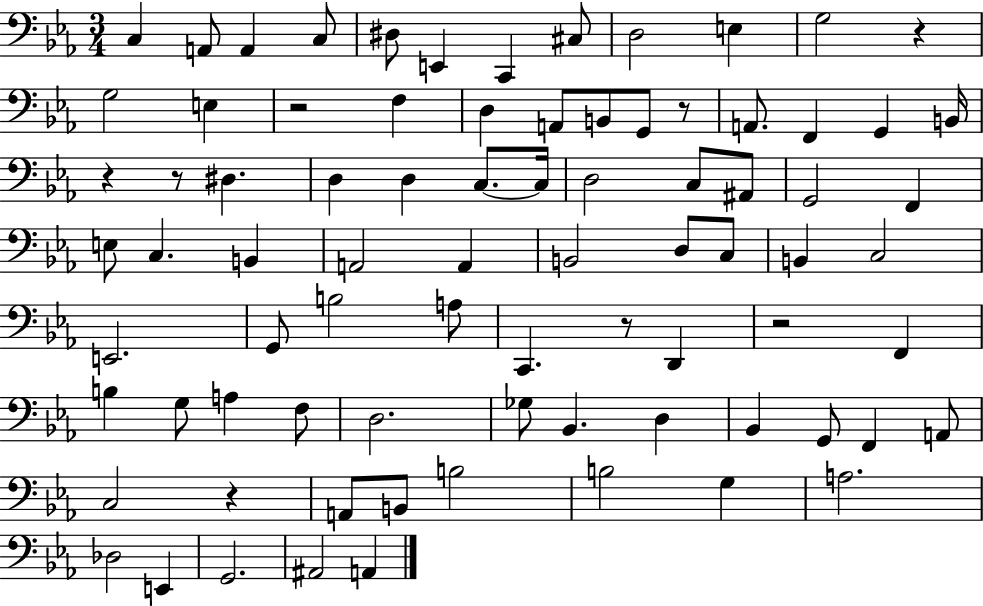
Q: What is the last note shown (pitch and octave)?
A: A2